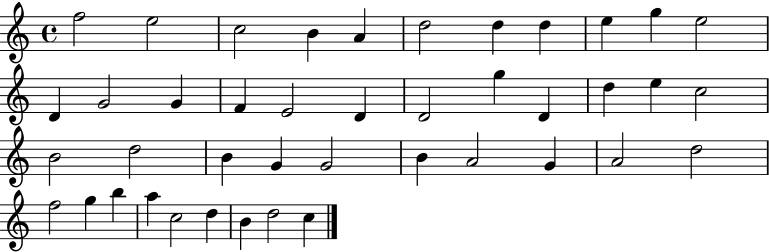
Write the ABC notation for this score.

X:1
T:
M:C
L:1/8
K:C
f4 e4 | c4 B2 A2 | d4 d2 d2 | e2 g2 e4 |
D2 G4 G2 | F2 E4 D2 | D4 g2 D2 | d2 e2 c4 |
B4 d4 | B2 G2 G4 | B2 A4 G2 | A4 d4 |
f4 g2 b2 | a2 c4 d2 | B2 d4 c2 |]